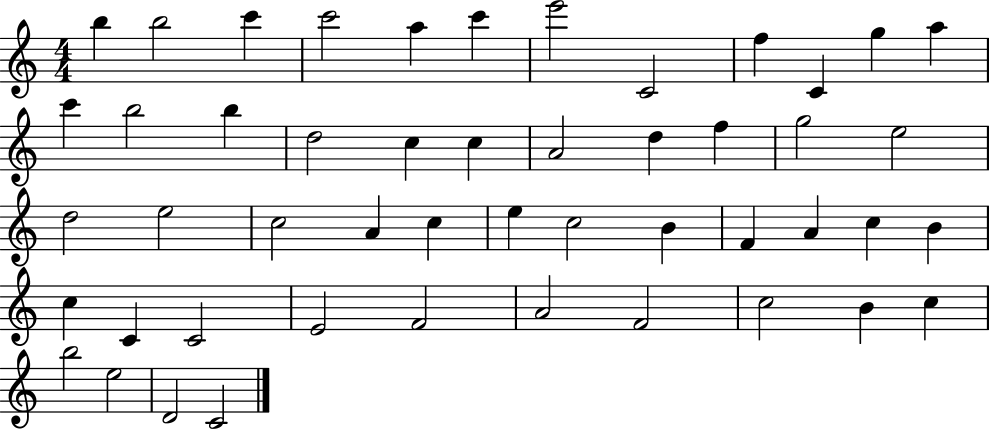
X:1
T:
M:4/4
L:1/8
K:C
b2 b4 c'2 | c'4 a2 c'2 | e'4 C4 | f2 C2 g2 a2 |
c'2 b4 b2 | d4 c2 c2 | A4 d2 f2 | g4 e4 |
d4 e4 | c4 A2 c2 | e2 c4 B2 | F2 A2 c2 B2 |
c2 C2 C4 | E4 F4 | A4 F4 | c4 B2 c2 |
b4 e4 | D4 C4 |]